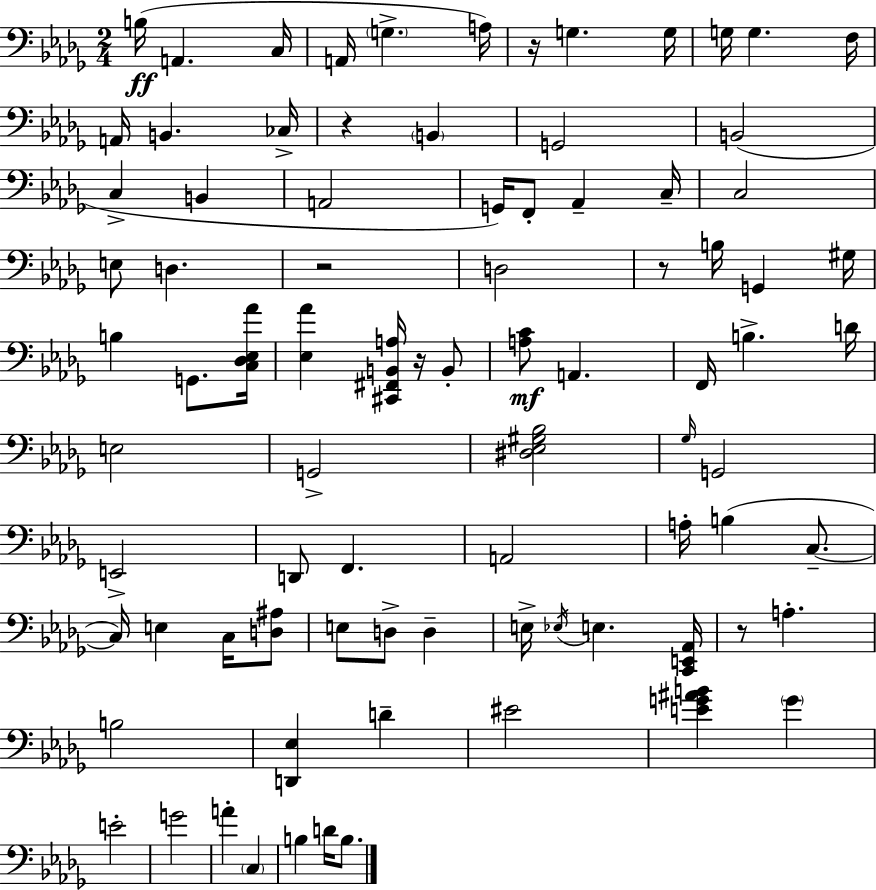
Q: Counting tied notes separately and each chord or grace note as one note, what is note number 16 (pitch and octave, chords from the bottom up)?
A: G2